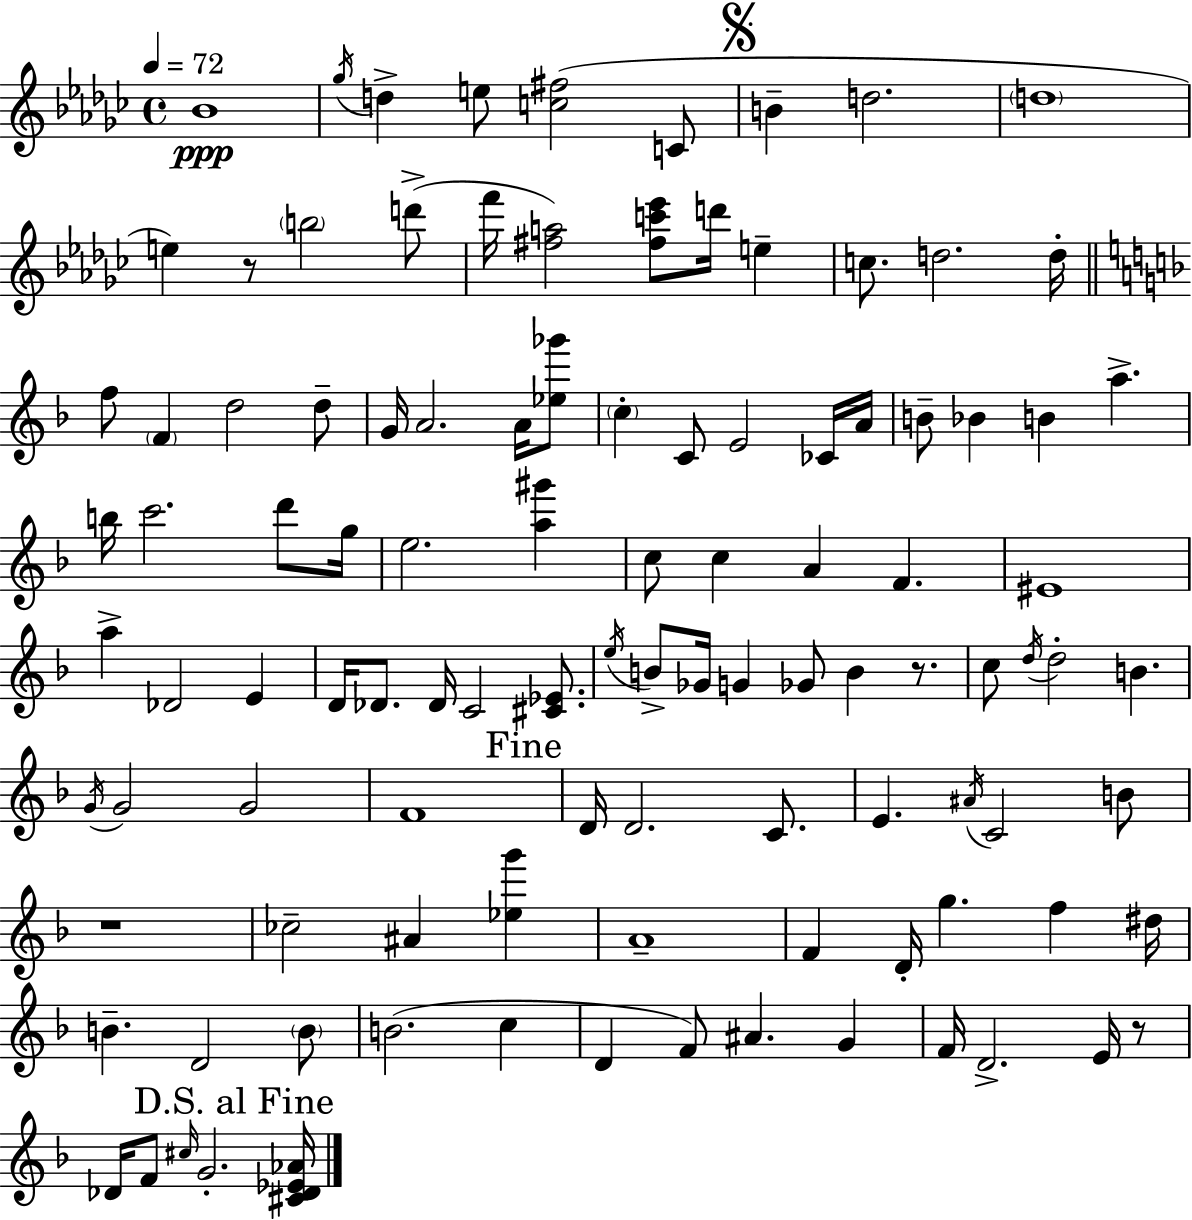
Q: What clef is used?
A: treble